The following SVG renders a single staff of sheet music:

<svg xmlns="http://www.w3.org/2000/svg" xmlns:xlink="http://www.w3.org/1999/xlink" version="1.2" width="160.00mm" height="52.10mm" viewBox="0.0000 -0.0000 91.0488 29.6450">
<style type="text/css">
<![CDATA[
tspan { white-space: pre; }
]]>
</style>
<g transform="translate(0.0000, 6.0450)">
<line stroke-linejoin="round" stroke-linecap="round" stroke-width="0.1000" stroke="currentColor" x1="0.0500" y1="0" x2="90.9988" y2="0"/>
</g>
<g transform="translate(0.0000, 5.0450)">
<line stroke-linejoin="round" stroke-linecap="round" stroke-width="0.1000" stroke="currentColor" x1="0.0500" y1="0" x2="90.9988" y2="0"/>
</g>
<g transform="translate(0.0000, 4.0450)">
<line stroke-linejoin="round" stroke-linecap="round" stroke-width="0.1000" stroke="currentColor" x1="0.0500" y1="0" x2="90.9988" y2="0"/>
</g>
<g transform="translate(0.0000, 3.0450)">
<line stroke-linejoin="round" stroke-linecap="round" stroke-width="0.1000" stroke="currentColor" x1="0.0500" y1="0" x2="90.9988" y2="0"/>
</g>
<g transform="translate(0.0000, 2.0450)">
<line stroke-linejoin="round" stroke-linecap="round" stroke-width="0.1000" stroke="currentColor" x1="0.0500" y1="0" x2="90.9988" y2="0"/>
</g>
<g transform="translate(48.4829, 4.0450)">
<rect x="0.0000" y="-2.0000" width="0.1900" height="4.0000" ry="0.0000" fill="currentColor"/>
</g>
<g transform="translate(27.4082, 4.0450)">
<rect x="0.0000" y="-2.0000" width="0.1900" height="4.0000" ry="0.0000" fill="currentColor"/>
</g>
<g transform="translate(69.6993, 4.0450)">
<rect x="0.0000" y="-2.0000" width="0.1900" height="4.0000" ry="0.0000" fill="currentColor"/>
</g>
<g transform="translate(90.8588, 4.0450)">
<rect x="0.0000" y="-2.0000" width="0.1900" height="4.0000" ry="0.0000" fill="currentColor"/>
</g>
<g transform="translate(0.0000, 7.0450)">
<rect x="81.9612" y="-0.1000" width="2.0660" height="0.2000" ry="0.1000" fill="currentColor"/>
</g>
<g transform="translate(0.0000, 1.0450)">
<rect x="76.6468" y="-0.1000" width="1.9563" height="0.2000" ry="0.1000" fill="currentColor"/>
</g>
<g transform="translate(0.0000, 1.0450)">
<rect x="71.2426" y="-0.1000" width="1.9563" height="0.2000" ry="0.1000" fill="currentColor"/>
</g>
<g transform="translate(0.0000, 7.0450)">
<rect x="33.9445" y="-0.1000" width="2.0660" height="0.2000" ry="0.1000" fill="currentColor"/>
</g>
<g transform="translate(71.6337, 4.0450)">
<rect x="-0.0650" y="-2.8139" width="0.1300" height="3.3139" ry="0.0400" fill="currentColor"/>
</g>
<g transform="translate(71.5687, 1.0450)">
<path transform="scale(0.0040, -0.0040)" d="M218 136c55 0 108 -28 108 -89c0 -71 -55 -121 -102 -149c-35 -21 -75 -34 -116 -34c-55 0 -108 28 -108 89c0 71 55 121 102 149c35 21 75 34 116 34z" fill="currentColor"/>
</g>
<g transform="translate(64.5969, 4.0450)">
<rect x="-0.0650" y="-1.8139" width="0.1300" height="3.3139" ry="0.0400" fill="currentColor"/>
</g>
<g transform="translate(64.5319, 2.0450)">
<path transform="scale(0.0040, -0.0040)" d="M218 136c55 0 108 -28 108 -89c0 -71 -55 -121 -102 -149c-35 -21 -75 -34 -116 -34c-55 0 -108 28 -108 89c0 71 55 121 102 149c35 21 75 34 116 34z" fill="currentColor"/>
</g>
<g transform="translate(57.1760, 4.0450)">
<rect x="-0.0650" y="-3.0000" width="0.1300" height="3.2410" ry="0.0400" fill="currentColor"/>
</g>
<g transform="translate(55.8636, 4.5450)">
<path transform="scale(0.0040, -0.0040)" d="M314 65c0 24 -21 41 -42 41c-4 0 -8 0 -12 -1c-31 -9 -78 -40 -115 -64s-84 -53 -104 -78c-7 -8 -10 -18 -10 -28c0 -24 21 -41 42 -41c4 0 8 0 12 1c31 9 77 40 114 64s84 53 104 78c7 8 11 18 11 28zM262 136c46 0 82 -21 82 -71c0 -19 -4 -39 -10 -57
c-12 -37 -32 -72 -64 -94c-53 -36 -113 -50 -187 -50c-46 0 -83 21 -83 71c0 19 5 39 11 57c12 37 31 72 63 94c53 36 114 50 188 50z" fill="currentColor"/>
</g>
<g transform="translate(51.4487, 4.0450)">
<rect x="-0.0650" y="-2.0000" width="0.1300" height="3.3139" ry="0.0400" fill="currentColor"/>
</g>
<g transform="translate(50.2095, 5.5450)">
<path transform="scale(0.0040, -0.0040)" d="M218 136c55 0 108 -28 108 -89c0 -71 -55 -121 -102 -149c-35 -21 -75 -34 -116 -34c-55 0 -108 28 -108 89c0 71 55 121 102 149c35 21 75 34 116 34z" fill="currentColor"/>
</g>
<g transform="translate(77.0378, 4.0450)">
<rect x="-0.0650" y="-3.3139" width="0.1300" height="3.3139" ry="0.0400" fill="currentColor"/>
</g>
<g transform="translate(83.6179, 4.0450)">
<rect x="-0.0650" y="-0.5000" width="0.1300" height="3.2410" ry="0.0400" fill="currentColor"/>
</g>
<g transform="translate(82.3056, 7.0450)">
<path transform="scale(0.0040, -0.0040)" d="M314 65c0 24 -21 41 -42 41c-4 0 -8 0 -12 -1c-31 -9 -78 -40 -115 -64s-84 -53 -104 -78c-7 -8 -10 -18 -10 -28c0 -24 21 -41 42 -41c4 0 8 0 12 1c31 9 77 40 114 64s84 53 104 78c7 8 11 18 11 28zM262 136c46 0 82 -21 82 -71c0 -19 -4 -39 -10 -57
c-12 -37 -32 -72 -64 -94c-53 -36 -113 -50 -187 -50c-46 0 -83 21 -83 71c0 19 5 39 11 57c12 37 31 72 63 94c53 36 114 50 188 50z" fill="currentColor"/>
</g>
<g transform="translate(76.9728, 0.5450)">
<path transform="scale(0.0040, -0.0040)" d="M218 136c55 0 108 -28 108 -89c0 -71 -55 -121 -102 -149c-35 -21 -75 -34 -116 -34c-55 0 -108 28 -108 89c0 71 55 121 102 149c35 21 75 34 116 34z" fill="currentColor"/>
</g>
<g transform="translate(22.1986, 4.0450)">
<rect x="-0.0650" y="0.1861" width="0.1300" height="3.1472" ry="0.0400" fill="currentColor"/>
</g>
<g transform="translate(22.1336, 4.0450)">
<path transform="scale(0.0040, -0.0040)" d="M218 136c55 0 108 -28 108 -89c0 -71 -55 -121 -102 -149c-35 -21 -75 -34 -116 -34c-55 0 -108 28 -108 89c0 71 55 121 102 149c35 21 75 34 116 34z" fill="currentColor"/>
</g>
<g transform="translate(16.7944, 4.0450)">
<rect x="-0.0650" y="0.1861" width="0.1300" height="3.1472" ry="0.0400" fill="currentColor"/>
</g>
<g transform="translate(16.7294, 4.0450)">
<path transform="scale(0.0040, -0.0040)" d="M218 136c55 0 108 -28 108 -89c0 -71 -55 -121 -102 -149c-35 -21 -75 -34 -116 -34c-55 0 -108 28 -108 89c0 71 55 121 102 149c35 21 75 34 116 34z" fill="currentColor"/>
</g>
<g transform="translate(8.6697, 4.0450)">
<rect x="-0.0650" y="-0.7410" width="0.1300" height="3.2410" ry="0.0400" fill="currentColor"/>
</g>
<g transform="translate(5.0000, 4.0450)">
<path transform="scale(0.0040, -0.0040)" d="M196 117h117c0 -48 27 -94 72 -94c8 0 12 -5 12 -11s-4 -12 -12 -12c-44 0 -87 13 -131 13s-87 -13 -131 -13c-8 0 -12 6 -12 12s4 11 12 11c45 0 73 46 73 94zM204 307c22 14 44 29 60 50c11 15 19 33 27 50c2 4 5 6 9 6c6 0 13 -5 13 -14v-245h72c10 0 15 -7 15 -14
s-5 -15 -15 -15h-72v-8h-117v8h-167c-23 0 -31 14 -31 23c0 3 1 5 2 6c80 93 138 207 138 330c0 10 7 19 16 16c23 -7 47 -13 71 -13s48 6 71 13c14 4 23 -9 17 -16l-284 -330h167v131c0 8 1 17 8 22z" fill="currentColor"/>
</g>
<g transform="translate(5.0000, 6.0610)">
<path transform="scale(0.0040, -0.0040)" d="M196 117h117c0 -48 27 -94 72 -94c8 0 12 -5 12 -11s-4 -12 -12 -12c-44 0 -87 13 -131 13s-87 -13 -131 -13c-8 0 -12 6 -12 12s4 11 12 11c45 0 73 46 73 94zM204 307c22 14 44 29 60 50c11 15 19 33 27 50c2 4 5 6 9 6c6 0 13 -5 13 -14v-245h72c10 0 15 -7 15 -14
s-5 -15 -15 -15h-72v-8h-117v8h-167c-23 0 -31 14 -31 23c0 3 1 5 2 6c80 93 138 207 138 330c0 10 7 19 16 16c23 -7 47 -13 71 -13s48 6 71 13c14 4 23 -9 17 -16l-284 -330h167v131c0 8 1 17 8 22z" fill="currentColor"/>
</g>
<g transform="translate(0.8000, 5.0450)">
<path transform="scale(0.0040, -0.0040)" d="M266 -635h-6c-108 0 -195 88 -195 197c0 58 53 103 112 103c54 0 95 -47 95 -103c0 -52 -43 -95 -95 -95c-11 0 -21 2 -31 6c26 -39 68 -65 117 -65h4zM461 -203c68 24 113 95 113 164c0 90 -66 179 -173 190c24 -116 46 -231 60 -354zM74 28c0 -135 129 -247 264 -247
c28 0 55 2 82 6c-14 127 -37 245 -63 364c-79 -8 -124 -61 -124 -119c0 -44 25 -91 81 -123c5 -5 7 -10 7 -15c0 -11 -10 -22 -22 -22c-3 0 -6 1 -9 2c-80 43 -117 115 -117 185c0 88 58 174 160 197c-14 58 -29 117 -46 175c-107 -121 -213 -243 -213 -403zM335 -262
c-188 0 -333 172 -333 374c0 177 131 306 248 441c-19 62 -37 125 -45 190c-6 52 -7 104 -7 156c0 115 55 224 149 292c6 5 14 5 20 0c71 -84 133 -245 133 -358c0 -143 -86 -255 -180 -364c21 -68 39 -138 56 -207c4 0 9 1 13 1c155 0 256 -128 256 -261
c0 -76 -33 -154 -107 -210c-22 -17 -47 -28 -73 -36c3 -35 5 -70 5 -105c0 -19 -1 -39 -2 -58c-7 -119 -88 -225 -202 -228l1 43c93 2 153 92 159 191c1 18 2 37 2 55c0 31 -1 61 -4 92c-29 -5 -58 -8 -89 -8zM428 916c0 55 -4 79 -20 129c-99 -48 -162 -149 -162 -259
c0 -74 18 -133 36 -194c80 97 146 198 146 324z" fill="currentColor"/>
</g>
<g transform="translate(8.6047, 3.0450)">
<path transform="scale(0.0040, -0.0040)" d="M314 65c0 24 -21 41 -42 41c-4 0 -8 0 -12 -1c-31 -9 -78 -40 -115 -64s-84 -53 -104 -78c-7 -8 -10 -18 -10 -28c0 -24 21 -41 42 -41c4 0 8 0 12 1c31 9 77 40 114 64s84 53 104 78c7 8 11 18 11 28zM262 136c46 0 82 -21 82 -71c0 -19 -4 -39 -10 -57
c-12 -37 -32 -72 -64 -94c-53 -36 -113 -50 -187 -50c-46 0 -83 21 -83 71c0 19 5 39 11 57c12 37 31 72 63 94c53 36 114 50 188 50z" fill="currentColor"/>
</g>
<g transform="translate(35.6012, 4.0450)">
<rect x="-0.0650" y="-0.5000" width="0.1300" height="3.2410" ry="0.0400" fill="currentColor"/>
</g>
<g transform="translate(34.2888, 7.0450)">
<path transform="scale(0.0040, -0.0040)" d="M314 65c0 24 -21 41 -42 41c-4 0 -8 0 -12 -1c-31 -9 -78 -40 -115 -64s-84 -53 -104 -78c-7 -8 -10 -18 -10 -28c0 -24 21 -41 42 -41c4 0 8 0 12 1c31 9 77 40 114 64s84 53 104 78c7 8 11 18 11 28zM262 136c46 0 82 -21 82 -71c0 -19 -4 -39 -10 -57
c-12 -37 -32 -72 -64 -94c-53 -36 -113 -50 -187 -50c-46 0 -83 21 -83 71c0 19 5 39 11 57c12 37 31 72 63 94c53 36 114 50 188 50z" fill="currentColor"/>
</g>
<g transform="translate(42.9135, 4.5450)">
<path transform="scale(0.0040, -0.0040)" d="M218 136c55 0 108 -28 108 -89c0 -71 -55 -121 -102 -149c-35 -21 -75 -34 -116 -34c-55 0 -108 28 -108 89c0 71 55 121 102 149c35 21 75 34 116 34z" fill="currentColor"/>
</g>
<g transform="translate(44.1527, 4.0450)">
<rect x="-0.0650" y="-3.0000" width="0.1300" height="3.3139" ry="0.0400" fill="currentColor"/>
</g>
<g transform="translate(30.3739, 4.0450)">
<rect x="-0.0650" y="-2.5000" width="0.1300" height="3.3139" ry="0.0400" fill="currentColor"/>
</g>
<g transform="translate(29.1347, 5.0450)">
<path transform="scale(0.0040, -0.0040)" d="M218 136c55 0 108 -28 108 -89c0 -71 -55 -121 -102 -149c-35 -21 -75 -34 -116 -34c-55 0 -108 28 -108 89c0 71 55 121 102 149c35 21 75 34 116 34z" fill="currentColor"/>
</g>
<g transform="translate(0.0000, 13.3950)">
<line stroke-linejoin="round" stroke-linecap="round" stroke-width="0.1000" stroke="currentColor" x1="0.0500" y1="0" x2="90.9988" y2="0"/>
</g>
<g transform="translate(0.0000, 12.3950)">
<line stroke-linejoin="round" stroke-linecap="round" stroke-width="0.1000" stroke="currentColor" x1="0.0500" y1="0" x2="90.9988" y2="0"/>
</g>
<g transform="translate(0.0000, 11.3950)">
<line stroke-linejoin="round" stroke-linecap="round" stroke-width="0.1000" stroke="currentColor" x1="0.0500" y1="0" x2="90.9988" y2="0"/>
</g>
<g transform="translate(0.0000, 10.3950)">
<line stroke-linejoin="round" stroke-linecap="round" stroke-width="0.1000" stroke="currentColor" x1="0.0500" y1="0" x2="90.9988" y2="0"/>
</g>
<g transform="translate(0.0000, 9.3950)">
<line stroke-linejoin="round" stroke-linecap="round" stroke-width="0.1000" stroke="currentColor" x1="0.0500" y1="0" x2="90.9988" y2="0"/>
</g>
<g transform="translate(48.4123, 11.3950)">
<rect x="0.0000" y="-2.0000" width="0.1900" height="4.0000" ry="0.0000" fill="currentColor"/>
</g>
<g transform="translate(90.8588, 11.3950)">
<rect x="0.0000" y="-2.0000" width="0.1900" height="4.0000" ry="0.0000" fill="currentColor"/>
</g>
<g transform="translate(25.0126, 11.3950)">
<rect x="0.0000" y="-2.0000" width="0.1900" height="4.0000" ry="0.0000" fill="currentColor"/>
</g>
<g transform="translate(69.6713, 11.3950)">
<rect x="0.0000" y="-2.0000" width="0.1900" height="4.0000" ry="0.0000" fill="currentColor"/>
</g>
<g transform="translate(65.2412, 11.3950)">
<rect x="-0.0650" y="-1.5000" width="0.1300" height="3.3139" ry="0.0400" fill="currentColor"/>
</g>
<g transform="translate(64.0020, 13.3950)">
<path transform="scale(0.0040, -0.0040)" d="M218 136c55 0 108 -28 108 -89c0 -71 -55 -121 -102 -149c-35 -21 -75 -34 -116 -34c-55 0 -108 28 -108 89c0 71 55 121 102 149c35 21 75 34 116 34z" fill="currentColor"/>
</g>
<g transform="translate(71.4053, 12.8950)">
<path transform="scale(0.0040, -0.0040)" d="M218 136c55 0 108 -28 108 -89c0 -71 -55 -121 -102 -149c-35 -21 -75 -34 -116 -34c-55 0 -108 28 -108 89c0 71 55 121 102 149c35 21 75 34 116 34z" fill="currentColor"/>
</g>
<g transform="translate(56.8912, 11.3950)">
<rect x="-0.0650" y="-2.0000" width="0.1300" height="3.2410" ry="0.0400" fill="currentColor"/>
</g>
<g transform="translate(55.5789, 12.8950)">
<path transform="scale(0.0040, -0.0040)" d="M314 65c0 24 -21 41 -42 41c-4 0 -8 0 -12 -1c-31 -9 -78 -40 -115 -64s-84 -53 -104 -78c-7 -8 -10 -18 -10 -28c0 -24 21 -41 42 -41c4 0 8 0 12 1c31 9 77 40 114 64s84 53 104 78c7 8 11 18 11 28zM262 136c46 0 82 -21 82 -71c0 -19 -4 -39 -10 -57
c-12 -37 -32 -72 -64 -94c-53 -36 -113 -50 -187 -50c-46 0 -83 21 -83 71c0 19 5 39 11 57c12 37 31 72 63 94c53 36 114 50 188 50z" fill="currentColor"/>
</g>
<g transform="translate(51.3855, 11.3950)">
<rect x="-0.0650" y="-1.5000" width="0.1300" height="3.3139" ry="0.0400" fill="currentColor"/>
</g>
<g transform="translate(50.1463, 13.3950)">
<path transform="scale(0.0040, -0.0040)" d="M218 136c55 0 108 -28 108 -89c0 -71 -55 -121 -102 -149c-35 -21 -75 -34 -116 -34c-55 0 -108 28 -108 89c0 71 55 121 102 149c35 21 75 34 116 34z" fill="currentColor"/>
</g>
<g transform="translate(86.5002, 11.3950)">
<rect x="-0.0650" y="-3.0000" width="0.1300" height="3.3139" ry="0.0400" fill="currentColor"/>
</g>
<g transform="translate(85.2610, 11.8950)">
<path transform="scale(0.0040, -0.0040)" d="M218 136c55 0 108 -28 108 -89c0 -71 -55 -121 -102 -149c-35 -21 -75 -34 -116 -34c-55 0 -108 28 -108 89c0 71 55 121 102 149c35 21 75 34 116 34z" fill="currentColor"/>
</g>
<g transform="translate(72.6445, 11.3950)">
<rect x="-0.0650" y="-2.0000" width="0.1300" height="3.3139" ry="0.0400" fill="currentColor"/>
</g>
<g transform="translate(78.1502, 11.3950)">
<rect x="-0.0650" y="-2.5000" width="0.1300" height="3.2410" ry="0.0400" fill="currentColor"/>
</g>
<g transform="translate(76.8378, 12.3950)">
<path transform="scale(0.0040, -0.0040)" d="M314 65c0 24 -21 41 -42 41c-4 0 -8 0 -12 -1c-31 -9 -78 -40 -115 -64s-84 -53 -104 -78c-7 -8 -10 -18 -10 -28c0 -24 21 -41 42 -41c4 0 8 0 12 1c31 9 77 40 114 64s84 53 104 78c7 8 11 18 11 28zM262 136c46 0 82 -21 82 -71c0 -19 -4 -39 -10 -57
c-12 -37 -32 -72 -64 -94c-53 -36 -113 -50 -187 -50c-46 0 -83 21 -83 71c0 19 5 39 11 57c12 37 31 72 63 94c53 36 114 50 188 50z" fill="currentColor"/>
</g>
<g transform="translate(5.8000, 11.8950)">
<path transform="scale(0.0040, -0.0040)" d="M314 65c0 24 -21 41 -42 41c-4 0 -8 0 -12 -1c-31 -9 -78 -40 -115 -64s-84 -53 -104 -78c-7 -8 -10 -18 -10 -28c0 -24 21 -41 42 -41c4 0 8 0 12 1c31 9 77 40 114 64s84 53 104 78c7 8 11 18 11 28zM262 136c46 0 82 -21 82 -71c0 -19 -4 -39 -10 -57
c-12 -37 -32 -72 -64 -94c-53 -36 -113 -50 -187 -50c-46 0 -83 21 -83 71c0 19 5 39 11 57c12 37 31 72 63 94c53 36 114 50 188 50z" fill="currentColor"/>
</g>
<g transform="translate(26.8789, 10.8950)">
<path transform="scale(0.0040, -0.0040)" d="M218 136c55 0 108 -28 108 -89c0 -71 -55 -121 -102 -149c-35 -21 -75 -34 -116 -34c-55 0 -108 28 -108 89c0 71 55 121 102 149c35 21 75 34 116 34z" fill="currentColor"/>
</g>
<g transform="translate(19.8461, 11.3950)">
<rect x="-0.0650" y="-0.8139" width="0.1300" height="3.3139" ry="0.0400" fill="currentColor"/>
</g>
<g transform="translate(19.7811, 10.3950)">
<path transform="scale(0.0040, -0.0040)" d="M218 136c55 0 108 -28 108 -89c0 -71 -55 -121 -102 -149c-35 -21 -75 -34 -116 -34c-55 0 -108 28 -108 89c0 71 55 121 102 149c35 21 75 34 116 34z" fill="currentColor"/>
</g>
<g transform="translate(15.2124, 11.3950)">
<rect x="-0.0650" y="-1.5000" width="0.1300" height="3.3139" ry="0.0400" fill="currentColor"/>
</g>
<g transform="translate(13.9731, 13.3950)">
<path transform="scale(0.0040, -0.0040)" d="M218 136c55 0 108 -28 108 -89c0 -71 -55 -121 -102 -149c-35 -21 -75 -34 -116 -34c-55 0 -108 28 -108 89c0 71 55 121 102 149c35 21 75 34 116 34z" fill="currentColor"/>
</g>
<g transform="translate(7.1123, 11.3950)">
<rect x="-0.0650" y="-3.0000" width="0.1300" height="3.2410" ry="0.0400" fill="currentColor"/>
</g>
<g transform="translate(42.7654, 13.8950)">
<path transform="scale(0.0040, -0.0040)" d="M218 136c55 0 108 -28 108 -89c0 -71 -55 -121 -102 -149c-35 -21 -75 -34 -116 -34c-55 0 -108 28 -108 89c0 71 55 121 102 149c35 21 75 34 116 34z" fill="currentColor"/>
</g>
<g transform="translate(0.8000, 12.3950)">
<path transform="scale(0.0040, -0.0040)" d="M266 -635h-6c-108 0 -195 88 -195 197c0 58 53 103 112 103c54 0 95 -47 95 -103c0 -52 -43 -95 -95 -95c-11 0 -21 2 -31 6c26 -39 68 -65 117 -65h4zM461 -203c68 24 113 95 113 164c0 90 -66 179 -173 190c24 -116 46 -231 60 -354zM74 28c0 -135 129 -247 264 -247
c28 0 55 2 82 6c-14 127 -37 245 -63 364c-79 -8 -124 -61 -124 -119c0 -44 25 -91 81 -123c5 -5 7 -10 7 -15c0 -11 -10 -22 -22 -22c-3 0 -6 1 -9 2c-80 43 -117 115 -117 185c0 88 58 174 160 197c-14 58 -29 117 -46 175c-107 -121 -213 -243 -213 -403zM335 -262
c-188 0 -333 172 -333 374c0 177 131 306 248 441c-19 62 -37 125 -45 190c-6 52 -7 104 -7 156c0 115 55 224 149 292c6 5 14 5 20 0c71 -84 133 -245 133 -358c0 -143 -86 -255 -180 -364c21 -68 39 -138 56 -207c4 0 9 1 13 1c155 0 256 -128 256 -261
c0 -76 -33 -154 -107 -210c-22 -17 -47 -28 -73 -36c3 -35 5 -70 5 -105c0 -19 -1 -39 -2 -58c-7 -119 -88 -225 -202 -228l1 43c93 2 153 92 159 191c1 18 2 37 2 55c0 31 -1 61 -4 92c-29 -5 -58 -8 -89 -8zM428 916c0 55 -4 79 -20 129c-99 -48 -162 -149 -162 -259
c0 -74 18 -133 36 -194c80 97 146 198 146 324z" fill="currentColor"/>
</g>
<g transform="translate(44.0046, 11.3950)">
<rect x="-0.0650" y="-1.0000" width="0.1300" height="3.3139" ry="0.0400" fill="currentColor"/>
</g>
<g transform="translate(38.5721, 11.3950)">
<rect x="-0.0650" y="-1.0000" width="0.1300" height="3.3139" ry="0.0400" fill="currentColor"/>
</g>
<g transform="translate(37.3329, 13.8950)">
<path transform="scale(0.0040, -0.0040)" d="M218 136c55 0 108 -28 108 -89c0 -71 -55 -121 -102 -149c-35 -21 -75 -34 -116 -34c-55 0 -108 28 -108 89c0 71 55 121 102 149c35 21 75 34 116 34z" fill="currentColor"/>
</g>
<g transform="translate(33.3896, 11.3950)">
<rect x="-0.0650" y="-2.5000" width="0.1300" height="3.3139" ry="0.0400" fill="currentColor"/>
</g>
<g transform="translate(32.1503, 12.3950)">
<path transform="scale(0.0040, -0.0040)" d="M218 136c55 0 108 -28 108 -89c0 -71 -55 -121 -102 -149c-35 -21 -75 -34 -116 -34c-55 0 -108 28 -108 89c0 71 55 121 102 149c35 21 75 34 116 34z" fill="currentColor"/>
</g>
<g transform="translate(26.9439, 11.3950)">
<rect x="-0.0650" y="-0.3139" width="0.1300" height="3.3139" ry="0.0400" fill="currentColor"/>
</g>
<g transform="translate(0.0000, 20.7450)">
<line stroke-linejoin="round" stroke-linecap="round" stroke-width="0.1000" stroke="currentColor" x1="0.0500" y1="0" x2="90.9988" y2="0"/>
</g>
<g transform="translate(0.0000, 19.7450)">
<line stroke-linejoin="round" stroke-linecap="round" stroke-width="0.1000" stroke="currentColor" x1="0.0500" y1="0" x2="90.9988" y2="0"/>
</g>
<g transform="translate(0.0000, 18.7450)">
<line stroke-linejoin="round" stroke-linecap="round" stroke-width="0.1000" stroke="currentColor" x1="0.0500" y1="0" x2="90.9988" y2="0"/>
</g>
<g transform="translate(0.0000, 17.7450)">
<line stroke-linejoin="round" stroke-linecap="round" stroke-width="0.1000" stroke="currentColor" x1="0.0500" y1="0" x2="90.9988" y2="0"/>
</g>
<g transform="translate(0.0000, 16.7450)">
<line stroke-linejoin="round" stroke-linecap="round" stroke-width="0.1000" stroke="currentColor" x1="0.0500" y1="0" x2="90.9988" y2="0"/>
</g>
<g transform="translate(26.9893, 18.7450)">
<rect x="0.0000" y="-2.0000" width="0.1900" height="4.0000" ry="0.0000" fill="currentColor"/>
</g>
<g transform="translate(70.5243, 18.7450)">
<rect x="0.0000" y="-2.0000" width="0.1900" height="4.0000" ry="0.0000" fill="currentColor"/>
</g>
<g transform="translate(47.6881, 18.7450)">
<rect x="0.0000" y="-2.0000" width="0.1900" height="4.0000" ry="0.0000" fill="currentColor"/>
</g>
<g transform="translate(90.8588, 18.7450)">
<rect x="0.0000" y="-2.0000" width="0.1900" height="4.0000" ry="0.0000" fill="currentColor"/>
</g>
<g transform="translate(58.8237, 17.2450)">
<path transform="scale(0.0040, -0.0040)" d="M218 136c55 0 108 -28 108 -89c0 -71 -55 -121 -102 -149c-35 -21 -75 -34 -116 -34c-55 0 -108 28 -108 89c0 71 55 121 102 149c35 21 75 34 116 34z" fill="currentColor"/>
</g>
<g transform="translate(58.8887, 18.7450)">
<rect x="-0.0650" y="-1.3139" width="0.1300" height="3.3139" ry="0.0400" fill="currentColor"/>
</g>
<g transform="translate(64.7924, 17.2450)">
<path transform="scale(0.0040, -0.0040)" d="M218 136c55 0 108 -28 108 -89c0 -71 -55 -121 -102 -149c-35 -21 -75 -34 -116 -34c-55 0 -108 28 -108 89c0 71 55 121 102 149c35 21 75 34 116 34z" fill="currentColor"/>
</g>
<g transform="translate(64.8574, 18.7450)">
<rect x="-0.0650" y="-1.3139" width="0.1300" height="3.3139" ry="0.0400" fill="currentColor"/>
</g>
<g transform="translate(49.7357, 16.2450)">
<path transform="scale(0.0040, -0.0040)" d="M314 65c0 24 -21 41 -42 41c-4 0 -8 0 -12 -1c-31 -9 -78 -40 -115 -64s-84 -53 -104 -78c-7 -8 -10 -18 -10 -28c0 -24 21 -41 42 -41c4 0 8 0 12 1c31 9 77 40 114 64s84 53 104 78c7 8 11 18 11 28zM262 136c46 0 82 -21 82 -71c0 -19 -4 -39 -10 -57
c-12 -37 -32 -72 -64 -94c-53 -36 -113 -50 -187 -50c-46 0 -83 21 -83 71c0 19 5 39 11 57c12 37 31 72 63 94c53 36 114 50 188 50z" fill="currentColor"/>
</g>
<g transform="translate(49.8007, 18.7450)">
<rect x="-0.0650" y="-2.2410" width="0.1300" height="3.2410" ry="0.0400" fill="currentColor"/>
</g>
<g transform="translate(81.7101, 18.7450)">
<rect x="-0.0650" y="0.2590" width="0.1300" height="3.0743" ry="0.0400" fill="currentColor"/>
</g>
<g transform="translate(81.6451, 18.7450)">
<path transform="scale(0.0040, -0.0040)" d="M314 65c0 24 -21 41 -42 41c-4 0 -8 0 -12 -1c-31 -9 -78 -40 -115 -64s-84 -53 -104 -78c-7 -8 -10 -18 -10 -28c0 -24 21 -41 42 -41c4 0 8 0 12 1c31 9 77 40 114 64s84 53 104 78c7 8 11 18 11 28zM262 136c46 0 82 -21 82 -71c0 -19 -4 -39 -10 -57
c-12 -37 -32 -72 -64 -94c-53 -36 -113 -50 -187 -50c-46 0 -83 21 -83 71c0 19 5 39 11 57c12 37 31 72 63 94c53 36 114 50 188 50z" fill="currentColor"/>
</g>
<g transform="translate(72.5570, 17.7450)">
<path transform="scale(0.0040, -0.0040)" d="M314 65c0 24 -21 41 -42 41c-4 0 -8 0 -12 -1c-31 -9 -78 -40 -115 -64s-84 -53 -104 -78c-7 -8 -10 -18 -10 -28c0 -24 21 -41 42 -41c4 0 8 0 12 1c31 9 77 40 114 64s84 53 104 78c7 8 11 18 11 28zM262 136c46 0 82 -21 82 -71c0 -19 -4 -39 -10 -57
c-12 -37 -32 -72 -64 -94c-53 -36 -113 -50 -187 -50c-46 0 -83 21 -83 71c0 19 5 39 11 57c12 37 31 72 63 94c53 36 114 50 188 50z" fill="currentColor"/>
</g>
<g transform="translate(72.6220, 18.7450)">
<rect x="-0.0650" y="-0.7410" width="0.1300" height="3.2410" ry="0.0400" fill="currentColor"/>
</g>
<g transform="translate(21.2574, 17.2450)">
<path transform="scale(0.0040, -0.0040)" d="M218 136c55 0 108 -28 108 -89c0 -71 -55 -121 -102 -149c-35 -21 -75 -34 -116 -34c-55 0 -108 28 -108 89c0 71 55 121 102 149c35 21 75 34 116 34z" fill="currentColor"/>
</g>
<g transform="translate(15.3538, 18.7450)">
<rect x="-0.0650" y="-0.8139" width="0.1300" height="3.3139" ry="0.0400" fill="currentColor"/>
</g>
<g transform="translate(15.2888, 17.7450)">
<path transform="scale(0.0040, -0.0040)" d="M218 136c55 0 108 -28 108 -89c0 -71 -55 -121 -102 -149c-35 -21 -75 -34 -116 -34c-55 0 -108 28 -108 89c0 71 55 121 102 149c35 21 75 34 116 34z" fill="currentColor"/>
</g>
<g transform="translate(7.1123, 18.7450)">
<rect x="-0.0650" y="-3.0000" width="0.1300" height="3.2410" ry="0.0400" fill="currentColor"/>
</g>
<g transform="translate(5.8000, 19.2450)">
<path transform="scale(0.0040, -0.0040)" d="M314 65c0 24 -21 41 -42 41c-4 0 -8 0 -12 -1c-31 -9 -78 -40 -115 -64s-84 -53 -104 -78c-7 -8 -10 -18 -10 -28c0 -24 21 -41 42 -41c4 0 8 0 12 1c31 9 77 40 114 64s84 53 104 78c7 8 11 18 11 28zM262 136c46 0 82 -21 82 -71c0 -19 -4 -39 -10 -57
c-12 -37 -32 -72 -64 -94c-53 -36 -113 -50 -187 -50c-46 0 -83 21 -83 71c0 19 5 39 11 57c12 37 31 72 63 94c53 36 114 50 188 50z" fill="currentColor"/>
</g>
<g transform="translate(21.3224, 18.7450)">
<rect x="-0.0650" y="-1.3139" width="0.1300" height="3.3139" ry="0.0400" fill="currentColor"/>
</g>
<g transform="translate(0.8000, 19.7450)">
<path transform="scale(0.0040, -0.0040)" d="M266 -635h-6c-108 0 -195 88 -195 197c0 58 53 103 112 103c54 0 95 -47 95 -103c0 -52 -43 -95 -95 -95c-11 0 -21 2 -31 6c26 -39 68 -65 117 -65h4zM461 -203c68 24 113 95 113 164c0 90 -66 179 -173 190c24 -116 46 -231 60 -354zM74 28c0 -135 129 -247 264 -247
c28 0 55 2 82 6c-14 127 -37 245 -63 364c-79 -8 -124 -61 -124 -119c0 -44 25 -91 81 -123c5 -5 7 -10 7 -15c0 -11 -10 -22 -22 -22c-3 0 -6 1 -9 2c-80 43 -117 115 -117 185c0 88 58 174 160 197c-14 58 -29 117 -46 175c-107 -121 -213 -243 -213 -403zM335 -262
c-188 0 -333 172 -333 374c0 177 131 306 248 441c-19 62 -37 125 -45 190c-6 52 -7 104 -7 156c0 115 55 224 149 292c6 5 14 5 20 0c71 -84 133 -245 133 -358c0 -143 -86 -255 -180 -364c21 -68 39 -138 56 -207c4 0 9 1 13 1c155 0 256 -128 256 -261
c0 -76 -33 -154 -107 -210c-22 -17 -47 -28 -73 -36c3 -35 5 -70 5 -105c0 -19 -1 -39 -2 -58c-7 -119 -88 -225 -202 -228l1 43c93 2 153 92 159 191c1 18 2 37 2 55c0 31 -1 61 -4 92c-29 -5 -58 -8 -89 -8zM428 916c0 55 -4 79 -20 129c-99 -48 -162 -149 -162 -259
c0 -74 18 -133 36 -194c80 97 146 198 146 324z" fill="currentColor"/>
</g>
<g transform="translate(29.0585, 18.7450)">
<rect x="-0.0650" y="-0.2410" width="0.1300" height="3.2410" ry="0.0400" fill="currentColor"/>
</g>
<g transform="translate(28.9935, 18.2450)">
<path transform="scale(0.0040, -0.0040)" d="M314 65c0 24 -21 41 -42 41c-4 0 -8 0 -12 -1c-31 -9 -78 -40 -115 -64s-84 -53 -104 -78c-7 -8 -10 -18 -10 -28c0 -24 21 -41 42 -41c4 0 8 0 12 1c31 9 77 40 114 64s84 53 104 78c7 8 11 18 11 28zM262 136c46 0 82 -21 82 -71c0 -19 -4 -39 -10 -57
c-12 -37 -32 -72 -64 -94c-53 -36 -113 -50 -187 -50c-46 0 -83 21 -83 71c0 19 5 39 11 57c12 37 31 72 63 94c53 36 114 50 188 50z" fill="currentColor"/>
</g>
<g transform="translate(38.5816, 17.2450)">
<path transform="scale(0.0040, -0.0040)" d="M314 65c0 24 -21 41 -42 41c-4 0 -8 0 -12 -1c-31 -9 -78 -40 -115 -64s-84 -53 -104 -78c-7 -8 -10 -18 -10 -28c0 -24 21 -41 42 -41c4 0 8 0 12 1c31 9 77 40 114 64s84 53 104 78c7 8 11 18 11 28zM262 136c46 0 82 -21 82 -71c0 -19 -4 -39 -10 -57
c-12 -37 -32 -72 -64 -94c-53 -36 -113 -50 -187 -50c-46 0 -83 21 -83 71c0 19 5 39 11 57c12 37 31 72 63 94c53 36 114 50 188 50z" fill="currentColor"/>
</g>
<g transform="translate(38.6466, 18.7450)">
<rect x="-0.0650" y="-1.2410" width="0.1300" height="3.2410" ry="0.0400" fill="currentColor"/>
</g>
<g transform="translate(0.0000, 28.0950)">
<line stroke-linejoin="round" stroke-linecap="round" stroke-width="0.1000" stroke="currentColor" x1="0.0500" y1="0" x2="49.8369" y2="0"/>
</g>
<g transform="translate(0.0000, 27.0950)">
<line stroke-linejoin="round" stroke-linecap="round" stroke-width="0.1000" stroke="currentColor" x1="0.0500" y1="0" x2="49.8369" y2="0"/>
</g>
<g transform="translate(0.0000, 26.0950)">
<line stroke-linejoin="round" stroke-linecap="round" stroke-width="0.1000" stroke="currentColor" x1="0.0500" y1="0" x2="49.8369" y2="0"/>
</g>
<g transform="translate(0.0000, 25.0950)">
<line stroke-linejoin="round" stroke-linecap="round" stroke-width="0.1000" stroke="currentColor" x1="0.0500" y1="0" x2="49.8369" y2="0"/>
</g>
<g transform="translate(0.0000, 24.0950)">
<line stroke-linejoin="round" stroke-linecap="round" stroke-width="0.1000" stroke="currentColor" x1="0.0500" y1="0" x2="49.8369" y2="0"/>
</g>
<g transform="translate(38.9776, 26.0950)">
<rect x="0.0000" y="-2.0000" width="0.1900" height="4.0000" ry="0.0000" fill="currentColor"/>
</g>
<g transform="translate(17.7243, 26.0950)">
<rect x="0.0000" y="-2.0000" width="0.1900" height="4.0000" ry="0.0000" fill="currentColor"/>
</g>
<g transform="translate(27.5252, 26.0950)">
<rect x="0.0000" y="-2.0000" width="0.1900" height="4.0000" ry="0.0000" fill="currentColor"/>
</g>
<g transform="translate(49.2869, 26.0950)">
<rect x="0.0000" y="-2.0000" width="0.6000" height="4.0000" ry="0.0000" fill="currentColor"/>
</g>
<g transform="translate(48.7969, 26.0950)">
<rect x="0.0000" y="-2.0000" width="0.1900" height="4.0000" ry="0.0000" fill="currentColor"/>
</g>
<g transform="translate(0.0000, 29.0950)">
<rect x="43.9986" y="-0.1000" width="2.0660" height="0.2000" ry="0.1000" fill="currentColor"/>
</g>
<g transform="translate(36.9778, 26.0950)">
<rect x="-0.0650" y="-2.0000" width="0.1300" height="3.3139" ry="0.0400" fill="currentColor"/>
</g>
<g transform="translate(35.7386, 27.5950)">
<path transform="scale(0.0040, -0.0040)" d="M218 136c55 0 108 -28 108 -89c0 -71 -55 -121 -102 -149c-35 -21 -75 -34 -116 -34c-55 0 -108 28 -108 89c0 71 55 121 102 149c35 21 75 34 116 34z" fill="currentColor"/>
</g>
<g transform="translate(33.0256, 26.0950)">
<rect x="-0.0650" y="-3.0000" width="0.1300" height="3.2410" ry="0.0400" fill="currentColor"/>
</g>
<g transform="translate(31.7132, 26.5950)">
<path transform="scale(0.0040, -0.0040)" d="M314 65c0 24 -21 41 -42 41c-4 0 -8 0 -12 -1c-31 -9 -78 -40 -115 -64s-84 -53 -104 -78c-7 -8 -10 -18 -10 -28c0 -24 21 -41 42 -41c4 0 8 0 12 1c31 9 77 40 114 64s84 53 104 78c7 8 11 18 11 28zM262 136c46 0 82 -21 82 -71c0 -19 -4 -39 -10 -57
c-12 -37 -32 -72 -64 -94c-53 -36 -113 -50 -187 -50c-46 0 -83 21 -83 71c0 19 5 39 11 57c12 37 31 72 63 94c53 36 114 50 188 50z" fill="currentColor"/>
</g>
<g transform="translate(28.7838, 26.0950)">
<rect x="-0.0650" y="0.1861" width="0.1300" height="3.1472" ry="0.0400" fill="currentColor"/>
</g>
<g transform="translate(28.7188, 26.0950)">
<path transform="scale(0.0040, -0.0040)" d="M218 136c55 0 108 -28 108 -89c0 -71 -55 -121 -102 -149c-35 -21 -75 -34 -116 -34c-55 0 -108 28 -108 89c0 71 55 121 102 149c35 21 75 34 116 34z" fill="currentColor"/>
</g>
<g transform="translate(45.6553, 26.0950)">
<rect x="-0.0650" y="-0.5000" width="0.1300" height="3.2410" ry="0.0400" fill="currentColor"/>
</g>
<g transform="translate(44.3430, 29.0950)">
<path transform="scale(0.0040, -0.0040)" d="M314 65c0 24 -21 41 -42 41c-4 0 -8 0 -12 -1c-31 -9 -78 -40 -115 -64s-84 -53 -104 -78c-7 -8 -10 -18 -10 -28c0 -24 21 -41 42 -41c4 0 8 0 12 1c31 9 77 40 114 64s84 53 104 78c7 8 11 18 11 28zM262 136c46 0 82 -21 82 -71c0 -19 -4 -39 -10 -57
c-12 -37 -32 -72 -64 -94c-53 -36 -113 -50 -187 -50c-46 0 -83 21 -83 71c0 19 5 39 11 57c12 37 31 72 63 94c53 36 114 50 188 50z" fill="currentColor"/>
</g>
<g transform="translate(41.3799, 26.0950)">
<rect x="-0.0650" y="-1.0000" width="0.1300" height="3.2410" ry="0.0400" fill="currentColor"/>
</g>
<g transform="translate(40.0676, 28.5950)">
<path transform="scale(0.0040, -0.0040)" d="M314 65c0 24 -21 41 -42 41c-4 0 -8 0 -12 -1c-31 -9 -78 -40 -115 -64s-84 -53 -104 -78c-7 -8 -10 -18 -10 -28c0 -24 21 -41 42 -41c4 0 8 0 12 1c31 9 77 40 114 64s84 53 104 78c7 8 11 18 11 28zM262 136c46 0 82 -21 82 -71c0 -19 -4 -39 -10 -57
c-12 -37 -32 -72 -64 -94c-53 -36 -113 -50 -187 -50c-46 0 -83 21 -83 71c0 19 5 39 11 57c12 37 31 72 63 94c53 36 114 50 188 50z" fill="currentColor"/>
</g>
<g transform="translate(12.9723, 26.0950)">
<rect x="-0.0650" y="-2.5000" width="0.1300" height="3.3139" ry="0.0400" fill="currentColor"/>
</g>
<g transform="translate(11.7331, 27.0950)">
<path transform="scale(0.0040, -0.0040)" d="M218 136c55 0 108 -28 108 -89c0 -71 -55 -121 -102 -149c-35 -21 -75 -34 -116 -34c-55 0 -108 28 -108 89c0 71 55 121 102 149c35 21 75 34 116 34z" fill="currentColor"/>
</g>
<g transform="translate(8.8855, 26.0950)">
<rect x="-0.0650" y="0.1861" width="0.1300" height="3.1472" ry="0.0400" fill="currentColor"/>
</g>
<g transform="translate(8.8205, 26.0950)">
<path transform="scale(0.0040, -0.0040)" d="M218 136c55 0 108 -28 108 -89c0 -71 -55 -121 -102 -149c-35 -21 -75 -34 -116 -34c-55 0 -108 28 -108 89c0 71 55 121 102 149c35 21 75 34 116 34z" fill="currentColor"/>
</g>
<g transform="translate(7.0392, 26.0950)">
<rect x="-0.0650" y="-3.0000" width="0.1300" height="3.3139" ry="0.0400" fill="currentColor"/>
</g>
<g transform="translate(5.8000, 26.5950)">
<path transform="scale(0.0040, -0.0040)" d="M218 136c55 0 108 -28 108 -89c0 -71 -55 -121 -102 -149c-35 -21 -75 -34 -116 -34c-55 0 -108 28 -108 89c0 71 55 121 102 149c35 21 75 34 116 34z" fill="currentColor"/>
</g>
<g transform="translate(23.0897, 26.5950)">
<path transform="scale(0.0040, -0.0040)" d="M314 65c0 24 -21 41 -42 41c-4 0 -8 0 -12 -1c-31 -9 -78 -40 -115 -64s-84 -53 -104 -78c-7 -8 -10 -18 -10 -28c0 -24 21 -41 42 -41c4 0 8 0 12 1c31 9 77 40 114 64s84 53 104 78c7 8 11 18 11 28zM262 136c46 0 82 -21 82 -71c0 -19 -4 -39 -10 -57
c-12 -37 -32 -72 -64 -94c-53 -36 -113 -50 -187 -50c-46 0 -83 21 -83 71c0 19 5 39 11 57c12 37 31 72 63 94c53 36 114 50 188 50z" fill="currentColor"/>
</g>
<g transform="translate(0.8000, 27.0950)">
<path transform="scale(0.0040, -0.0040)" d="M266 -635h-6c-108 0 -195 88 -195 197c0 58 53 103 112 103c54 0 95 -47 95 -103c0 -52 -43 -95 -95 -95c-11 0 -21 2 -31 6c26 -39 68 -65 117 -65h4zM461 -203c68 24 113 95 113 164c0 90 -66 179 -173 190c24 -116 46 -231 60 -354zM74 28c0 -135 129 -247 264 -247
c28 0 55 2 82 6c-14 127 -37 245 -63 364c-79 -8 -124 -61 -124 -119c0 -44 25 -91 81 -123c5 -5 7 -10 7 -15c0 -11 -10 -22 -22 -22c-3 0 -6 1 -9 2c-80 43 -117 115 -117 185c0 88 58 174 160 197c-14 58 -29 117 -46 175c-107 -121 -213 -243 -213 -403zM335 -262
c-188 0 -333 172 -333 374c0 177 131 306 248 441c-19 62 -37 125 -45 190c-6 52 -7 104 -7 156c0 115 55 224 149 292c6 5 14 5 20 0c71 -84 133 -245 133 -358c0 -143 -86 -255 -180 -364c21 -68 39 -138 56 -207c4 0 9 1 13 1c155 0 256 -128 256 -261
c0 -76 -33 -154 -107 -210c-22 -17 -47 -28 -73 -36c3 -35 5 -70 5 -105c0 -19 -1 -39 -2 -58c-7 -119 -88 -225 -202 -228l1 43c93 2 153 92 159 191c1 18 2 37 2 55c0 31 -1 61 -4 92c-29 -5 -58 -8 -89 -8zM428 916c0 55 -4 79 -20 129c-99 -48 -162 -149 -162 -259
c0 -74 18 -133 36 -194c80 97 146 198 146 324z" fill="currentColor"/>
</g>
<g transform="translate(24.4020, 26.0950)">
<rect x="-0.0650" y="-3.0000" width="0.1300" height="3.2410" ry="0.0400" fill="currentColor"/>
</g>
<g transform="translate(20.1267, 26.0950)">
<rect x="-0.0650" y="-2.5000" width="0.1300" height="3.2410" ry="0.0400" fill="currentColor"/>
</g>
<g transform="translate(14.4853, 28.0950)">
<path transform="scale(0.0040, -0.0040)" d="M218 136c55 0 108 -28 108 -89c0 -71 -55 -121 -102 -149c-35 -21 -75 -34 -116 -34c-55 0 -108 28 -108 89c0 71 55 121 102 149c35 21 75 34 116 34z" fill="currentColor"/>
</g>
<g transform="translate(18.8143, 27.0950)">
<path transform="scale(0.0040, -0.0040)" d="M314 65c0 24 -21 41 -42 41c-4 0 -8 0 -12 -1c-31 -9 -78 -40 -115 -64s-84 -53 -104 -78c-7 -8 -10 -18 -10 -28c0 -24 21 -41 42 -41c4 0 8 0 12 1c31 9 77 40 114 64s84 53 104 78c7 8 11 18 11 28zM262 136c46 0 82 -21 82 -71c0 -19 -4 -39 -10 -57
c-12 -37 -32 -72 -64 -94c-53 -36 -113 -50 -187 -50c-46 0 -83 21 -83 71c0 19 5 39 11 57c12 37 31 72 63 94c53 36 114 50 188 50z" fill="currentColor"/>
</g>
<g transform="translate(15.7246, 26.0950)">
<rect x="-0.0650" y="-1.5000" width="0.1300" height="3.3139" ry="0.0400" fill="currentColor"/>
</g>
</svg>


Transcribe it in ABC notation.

X:1
T:
M:4/4
L:1/8
K:C
d4 B2 B2 | G2 C4 A2 | F2 A4 f2 | a2 b2 C4 |
A4 E2 d2 | c2 G2 D2 D2 | E2 F4 E2 | F2 G4 A2 |
A4 d2 e2 | c4 e4 | g4 e2 e2 | d4 B4 |
A2 B2 G2 E2 | G4 A4 | B2 A4 F2 | D4 C4 |]